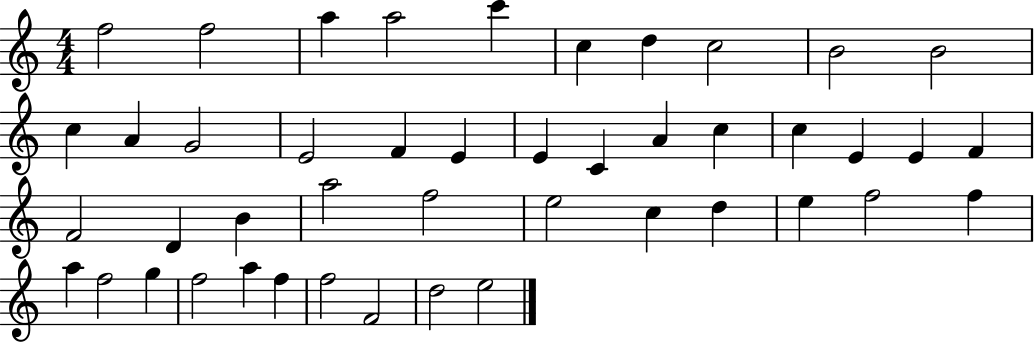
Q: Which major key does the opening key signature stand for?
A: C major